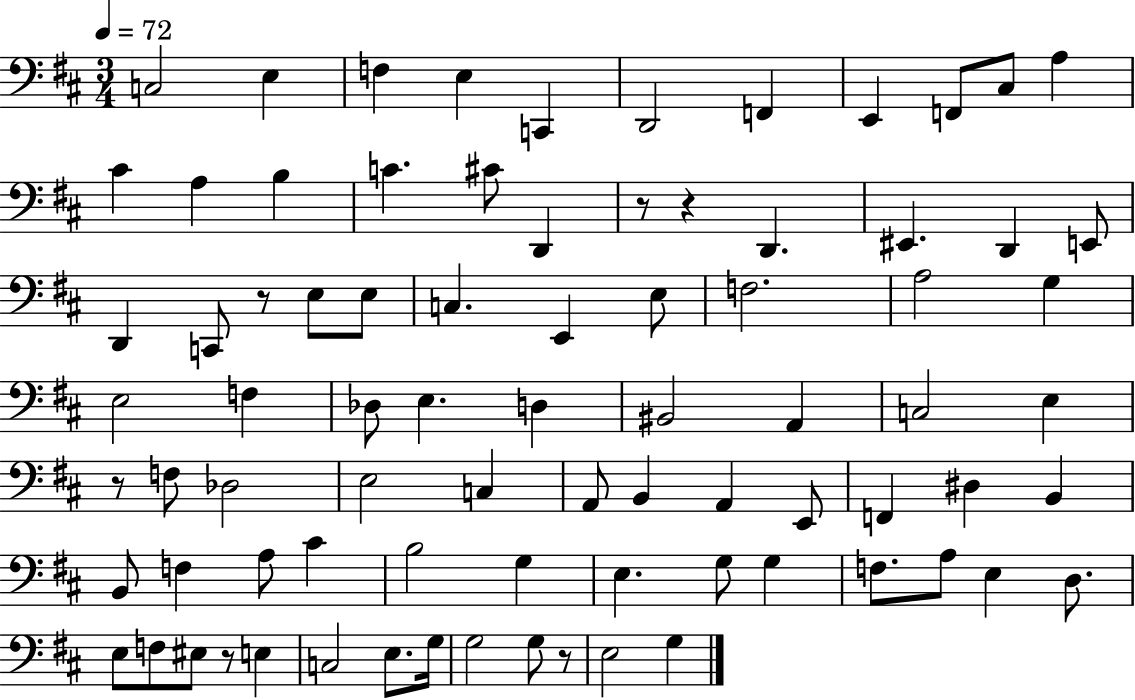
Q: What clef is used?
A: bass